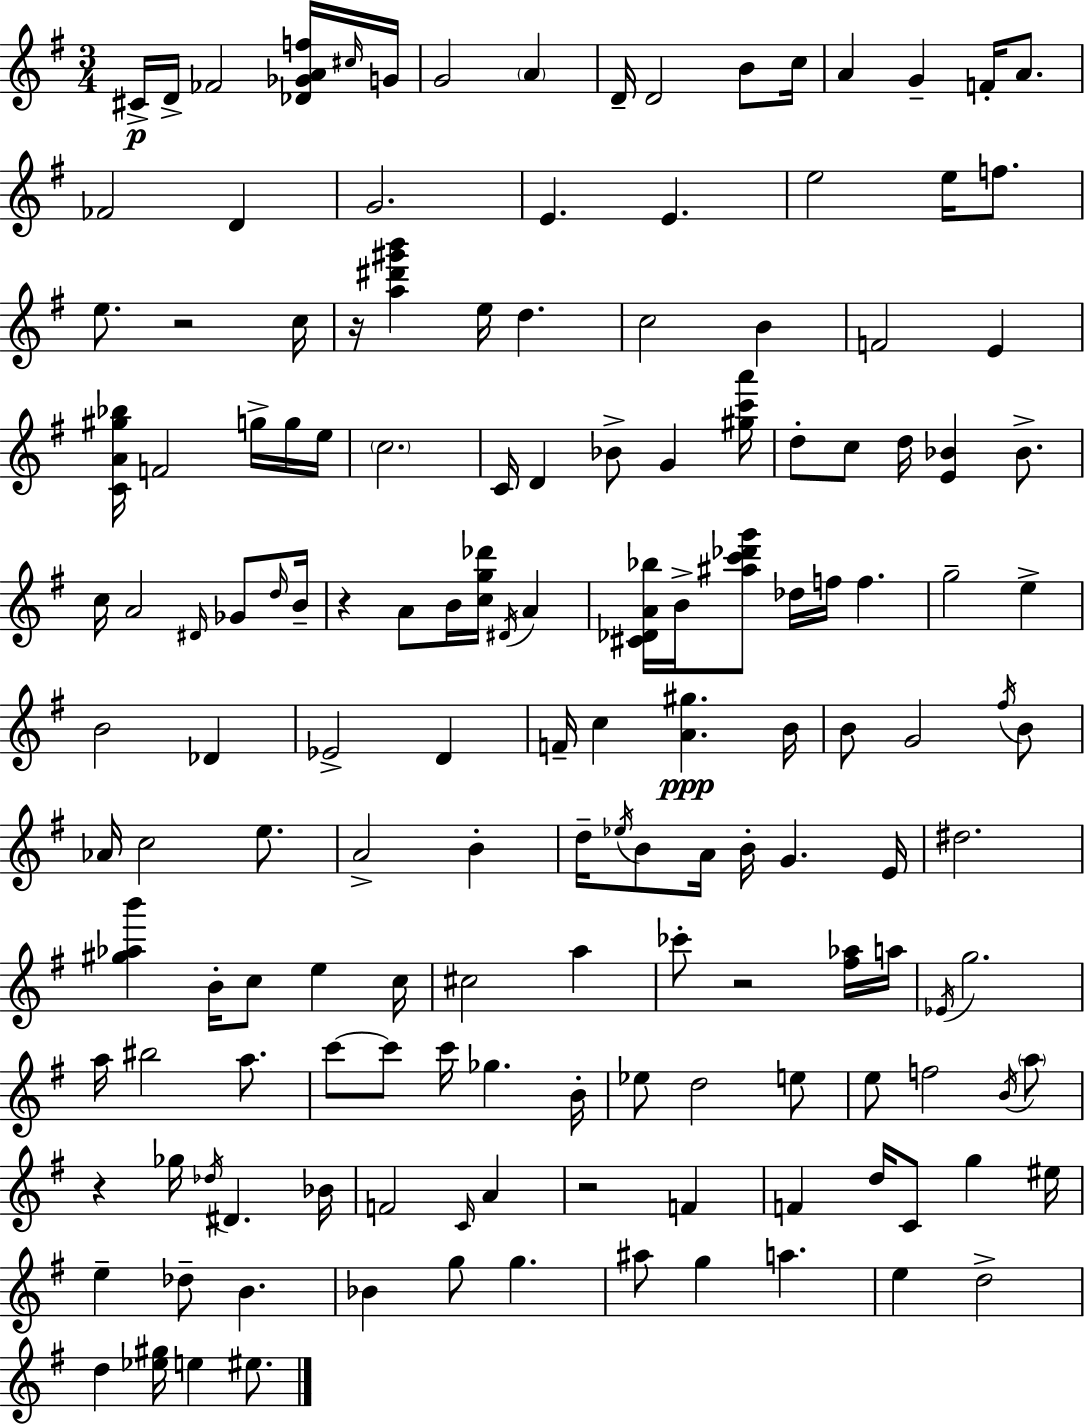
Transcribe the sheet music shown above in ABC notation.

X:1
T:
M:3/4
L:1/8
K:G
!p!!accent!^C/2 !accent!D/2 _F4 [_D_GA=f]/2 {^c/2} =G/2 | G4 A2 | !tenuto!D/2 D4 B c/2 | A2 !tenuto!G2 .=F/2 A3/2 |
_F4 D2 | G6 | E3 E3 | e4 e/2 =f3/2 |
e3/2 z4 c/2 | z/2 [a^d'^g'b']2 e/2 =d3 | c4 B2 | =F4 E2 |
[CA^g_b]/2 =F4 !accent!=g/2 =g/2 e/2 | c6 | C/2 D2 !accent!_B G2 [^gc'a']/2 | .d c d/2 [E_B]2 !accent!_B3/2 |
c/2 A4 {^D/2} _G {=d/2} !tenuto!B/2 | z2 A B/2 [cg_d']/2 {/^D/2} A2 | [^C_DA_b]/2 !accent!=B/2 [^a=c'_d'g'] _d/2 =f/2 =f3 | !tenuto!g4 !accent!e2 |
B4 _D2 | !accent!_E4 D2 | !tenuto!=F/2 c2 !ppp![A^g]3 B/2 | B G4 {/f/2} B |
_A/2 c4 e3/2 | !accent!A4 .B2 | !tenuto!d/2 {/_e/2} B A/2 .B/2 G3 =E/2 | ^d6 |
[^g_ab']2 .B/2 c e2 c/2 | ^c4 a2 | ._c' z4 [f_a]/2 =a/2 | {/_E/2} g6 |
a/2 ^b4 a3/2 | c'- c' c'/2 _g3 .B/2 | _e d4 =e | e =f4 {/B/2} a |
z2 _g/2 {/_d/2} ^D3 _B/2 | =F4 {C/2} A2 | z4 =F2 | =F2 d/2 C g2 ^e/2 |
!tenuto!e2 !tenuto!_d B3 | _B2 g g3 | ^a g2 =a3 | e2 !accent!d4 |
d2 [_e^g]/2 =e2 ^e3/2 |]